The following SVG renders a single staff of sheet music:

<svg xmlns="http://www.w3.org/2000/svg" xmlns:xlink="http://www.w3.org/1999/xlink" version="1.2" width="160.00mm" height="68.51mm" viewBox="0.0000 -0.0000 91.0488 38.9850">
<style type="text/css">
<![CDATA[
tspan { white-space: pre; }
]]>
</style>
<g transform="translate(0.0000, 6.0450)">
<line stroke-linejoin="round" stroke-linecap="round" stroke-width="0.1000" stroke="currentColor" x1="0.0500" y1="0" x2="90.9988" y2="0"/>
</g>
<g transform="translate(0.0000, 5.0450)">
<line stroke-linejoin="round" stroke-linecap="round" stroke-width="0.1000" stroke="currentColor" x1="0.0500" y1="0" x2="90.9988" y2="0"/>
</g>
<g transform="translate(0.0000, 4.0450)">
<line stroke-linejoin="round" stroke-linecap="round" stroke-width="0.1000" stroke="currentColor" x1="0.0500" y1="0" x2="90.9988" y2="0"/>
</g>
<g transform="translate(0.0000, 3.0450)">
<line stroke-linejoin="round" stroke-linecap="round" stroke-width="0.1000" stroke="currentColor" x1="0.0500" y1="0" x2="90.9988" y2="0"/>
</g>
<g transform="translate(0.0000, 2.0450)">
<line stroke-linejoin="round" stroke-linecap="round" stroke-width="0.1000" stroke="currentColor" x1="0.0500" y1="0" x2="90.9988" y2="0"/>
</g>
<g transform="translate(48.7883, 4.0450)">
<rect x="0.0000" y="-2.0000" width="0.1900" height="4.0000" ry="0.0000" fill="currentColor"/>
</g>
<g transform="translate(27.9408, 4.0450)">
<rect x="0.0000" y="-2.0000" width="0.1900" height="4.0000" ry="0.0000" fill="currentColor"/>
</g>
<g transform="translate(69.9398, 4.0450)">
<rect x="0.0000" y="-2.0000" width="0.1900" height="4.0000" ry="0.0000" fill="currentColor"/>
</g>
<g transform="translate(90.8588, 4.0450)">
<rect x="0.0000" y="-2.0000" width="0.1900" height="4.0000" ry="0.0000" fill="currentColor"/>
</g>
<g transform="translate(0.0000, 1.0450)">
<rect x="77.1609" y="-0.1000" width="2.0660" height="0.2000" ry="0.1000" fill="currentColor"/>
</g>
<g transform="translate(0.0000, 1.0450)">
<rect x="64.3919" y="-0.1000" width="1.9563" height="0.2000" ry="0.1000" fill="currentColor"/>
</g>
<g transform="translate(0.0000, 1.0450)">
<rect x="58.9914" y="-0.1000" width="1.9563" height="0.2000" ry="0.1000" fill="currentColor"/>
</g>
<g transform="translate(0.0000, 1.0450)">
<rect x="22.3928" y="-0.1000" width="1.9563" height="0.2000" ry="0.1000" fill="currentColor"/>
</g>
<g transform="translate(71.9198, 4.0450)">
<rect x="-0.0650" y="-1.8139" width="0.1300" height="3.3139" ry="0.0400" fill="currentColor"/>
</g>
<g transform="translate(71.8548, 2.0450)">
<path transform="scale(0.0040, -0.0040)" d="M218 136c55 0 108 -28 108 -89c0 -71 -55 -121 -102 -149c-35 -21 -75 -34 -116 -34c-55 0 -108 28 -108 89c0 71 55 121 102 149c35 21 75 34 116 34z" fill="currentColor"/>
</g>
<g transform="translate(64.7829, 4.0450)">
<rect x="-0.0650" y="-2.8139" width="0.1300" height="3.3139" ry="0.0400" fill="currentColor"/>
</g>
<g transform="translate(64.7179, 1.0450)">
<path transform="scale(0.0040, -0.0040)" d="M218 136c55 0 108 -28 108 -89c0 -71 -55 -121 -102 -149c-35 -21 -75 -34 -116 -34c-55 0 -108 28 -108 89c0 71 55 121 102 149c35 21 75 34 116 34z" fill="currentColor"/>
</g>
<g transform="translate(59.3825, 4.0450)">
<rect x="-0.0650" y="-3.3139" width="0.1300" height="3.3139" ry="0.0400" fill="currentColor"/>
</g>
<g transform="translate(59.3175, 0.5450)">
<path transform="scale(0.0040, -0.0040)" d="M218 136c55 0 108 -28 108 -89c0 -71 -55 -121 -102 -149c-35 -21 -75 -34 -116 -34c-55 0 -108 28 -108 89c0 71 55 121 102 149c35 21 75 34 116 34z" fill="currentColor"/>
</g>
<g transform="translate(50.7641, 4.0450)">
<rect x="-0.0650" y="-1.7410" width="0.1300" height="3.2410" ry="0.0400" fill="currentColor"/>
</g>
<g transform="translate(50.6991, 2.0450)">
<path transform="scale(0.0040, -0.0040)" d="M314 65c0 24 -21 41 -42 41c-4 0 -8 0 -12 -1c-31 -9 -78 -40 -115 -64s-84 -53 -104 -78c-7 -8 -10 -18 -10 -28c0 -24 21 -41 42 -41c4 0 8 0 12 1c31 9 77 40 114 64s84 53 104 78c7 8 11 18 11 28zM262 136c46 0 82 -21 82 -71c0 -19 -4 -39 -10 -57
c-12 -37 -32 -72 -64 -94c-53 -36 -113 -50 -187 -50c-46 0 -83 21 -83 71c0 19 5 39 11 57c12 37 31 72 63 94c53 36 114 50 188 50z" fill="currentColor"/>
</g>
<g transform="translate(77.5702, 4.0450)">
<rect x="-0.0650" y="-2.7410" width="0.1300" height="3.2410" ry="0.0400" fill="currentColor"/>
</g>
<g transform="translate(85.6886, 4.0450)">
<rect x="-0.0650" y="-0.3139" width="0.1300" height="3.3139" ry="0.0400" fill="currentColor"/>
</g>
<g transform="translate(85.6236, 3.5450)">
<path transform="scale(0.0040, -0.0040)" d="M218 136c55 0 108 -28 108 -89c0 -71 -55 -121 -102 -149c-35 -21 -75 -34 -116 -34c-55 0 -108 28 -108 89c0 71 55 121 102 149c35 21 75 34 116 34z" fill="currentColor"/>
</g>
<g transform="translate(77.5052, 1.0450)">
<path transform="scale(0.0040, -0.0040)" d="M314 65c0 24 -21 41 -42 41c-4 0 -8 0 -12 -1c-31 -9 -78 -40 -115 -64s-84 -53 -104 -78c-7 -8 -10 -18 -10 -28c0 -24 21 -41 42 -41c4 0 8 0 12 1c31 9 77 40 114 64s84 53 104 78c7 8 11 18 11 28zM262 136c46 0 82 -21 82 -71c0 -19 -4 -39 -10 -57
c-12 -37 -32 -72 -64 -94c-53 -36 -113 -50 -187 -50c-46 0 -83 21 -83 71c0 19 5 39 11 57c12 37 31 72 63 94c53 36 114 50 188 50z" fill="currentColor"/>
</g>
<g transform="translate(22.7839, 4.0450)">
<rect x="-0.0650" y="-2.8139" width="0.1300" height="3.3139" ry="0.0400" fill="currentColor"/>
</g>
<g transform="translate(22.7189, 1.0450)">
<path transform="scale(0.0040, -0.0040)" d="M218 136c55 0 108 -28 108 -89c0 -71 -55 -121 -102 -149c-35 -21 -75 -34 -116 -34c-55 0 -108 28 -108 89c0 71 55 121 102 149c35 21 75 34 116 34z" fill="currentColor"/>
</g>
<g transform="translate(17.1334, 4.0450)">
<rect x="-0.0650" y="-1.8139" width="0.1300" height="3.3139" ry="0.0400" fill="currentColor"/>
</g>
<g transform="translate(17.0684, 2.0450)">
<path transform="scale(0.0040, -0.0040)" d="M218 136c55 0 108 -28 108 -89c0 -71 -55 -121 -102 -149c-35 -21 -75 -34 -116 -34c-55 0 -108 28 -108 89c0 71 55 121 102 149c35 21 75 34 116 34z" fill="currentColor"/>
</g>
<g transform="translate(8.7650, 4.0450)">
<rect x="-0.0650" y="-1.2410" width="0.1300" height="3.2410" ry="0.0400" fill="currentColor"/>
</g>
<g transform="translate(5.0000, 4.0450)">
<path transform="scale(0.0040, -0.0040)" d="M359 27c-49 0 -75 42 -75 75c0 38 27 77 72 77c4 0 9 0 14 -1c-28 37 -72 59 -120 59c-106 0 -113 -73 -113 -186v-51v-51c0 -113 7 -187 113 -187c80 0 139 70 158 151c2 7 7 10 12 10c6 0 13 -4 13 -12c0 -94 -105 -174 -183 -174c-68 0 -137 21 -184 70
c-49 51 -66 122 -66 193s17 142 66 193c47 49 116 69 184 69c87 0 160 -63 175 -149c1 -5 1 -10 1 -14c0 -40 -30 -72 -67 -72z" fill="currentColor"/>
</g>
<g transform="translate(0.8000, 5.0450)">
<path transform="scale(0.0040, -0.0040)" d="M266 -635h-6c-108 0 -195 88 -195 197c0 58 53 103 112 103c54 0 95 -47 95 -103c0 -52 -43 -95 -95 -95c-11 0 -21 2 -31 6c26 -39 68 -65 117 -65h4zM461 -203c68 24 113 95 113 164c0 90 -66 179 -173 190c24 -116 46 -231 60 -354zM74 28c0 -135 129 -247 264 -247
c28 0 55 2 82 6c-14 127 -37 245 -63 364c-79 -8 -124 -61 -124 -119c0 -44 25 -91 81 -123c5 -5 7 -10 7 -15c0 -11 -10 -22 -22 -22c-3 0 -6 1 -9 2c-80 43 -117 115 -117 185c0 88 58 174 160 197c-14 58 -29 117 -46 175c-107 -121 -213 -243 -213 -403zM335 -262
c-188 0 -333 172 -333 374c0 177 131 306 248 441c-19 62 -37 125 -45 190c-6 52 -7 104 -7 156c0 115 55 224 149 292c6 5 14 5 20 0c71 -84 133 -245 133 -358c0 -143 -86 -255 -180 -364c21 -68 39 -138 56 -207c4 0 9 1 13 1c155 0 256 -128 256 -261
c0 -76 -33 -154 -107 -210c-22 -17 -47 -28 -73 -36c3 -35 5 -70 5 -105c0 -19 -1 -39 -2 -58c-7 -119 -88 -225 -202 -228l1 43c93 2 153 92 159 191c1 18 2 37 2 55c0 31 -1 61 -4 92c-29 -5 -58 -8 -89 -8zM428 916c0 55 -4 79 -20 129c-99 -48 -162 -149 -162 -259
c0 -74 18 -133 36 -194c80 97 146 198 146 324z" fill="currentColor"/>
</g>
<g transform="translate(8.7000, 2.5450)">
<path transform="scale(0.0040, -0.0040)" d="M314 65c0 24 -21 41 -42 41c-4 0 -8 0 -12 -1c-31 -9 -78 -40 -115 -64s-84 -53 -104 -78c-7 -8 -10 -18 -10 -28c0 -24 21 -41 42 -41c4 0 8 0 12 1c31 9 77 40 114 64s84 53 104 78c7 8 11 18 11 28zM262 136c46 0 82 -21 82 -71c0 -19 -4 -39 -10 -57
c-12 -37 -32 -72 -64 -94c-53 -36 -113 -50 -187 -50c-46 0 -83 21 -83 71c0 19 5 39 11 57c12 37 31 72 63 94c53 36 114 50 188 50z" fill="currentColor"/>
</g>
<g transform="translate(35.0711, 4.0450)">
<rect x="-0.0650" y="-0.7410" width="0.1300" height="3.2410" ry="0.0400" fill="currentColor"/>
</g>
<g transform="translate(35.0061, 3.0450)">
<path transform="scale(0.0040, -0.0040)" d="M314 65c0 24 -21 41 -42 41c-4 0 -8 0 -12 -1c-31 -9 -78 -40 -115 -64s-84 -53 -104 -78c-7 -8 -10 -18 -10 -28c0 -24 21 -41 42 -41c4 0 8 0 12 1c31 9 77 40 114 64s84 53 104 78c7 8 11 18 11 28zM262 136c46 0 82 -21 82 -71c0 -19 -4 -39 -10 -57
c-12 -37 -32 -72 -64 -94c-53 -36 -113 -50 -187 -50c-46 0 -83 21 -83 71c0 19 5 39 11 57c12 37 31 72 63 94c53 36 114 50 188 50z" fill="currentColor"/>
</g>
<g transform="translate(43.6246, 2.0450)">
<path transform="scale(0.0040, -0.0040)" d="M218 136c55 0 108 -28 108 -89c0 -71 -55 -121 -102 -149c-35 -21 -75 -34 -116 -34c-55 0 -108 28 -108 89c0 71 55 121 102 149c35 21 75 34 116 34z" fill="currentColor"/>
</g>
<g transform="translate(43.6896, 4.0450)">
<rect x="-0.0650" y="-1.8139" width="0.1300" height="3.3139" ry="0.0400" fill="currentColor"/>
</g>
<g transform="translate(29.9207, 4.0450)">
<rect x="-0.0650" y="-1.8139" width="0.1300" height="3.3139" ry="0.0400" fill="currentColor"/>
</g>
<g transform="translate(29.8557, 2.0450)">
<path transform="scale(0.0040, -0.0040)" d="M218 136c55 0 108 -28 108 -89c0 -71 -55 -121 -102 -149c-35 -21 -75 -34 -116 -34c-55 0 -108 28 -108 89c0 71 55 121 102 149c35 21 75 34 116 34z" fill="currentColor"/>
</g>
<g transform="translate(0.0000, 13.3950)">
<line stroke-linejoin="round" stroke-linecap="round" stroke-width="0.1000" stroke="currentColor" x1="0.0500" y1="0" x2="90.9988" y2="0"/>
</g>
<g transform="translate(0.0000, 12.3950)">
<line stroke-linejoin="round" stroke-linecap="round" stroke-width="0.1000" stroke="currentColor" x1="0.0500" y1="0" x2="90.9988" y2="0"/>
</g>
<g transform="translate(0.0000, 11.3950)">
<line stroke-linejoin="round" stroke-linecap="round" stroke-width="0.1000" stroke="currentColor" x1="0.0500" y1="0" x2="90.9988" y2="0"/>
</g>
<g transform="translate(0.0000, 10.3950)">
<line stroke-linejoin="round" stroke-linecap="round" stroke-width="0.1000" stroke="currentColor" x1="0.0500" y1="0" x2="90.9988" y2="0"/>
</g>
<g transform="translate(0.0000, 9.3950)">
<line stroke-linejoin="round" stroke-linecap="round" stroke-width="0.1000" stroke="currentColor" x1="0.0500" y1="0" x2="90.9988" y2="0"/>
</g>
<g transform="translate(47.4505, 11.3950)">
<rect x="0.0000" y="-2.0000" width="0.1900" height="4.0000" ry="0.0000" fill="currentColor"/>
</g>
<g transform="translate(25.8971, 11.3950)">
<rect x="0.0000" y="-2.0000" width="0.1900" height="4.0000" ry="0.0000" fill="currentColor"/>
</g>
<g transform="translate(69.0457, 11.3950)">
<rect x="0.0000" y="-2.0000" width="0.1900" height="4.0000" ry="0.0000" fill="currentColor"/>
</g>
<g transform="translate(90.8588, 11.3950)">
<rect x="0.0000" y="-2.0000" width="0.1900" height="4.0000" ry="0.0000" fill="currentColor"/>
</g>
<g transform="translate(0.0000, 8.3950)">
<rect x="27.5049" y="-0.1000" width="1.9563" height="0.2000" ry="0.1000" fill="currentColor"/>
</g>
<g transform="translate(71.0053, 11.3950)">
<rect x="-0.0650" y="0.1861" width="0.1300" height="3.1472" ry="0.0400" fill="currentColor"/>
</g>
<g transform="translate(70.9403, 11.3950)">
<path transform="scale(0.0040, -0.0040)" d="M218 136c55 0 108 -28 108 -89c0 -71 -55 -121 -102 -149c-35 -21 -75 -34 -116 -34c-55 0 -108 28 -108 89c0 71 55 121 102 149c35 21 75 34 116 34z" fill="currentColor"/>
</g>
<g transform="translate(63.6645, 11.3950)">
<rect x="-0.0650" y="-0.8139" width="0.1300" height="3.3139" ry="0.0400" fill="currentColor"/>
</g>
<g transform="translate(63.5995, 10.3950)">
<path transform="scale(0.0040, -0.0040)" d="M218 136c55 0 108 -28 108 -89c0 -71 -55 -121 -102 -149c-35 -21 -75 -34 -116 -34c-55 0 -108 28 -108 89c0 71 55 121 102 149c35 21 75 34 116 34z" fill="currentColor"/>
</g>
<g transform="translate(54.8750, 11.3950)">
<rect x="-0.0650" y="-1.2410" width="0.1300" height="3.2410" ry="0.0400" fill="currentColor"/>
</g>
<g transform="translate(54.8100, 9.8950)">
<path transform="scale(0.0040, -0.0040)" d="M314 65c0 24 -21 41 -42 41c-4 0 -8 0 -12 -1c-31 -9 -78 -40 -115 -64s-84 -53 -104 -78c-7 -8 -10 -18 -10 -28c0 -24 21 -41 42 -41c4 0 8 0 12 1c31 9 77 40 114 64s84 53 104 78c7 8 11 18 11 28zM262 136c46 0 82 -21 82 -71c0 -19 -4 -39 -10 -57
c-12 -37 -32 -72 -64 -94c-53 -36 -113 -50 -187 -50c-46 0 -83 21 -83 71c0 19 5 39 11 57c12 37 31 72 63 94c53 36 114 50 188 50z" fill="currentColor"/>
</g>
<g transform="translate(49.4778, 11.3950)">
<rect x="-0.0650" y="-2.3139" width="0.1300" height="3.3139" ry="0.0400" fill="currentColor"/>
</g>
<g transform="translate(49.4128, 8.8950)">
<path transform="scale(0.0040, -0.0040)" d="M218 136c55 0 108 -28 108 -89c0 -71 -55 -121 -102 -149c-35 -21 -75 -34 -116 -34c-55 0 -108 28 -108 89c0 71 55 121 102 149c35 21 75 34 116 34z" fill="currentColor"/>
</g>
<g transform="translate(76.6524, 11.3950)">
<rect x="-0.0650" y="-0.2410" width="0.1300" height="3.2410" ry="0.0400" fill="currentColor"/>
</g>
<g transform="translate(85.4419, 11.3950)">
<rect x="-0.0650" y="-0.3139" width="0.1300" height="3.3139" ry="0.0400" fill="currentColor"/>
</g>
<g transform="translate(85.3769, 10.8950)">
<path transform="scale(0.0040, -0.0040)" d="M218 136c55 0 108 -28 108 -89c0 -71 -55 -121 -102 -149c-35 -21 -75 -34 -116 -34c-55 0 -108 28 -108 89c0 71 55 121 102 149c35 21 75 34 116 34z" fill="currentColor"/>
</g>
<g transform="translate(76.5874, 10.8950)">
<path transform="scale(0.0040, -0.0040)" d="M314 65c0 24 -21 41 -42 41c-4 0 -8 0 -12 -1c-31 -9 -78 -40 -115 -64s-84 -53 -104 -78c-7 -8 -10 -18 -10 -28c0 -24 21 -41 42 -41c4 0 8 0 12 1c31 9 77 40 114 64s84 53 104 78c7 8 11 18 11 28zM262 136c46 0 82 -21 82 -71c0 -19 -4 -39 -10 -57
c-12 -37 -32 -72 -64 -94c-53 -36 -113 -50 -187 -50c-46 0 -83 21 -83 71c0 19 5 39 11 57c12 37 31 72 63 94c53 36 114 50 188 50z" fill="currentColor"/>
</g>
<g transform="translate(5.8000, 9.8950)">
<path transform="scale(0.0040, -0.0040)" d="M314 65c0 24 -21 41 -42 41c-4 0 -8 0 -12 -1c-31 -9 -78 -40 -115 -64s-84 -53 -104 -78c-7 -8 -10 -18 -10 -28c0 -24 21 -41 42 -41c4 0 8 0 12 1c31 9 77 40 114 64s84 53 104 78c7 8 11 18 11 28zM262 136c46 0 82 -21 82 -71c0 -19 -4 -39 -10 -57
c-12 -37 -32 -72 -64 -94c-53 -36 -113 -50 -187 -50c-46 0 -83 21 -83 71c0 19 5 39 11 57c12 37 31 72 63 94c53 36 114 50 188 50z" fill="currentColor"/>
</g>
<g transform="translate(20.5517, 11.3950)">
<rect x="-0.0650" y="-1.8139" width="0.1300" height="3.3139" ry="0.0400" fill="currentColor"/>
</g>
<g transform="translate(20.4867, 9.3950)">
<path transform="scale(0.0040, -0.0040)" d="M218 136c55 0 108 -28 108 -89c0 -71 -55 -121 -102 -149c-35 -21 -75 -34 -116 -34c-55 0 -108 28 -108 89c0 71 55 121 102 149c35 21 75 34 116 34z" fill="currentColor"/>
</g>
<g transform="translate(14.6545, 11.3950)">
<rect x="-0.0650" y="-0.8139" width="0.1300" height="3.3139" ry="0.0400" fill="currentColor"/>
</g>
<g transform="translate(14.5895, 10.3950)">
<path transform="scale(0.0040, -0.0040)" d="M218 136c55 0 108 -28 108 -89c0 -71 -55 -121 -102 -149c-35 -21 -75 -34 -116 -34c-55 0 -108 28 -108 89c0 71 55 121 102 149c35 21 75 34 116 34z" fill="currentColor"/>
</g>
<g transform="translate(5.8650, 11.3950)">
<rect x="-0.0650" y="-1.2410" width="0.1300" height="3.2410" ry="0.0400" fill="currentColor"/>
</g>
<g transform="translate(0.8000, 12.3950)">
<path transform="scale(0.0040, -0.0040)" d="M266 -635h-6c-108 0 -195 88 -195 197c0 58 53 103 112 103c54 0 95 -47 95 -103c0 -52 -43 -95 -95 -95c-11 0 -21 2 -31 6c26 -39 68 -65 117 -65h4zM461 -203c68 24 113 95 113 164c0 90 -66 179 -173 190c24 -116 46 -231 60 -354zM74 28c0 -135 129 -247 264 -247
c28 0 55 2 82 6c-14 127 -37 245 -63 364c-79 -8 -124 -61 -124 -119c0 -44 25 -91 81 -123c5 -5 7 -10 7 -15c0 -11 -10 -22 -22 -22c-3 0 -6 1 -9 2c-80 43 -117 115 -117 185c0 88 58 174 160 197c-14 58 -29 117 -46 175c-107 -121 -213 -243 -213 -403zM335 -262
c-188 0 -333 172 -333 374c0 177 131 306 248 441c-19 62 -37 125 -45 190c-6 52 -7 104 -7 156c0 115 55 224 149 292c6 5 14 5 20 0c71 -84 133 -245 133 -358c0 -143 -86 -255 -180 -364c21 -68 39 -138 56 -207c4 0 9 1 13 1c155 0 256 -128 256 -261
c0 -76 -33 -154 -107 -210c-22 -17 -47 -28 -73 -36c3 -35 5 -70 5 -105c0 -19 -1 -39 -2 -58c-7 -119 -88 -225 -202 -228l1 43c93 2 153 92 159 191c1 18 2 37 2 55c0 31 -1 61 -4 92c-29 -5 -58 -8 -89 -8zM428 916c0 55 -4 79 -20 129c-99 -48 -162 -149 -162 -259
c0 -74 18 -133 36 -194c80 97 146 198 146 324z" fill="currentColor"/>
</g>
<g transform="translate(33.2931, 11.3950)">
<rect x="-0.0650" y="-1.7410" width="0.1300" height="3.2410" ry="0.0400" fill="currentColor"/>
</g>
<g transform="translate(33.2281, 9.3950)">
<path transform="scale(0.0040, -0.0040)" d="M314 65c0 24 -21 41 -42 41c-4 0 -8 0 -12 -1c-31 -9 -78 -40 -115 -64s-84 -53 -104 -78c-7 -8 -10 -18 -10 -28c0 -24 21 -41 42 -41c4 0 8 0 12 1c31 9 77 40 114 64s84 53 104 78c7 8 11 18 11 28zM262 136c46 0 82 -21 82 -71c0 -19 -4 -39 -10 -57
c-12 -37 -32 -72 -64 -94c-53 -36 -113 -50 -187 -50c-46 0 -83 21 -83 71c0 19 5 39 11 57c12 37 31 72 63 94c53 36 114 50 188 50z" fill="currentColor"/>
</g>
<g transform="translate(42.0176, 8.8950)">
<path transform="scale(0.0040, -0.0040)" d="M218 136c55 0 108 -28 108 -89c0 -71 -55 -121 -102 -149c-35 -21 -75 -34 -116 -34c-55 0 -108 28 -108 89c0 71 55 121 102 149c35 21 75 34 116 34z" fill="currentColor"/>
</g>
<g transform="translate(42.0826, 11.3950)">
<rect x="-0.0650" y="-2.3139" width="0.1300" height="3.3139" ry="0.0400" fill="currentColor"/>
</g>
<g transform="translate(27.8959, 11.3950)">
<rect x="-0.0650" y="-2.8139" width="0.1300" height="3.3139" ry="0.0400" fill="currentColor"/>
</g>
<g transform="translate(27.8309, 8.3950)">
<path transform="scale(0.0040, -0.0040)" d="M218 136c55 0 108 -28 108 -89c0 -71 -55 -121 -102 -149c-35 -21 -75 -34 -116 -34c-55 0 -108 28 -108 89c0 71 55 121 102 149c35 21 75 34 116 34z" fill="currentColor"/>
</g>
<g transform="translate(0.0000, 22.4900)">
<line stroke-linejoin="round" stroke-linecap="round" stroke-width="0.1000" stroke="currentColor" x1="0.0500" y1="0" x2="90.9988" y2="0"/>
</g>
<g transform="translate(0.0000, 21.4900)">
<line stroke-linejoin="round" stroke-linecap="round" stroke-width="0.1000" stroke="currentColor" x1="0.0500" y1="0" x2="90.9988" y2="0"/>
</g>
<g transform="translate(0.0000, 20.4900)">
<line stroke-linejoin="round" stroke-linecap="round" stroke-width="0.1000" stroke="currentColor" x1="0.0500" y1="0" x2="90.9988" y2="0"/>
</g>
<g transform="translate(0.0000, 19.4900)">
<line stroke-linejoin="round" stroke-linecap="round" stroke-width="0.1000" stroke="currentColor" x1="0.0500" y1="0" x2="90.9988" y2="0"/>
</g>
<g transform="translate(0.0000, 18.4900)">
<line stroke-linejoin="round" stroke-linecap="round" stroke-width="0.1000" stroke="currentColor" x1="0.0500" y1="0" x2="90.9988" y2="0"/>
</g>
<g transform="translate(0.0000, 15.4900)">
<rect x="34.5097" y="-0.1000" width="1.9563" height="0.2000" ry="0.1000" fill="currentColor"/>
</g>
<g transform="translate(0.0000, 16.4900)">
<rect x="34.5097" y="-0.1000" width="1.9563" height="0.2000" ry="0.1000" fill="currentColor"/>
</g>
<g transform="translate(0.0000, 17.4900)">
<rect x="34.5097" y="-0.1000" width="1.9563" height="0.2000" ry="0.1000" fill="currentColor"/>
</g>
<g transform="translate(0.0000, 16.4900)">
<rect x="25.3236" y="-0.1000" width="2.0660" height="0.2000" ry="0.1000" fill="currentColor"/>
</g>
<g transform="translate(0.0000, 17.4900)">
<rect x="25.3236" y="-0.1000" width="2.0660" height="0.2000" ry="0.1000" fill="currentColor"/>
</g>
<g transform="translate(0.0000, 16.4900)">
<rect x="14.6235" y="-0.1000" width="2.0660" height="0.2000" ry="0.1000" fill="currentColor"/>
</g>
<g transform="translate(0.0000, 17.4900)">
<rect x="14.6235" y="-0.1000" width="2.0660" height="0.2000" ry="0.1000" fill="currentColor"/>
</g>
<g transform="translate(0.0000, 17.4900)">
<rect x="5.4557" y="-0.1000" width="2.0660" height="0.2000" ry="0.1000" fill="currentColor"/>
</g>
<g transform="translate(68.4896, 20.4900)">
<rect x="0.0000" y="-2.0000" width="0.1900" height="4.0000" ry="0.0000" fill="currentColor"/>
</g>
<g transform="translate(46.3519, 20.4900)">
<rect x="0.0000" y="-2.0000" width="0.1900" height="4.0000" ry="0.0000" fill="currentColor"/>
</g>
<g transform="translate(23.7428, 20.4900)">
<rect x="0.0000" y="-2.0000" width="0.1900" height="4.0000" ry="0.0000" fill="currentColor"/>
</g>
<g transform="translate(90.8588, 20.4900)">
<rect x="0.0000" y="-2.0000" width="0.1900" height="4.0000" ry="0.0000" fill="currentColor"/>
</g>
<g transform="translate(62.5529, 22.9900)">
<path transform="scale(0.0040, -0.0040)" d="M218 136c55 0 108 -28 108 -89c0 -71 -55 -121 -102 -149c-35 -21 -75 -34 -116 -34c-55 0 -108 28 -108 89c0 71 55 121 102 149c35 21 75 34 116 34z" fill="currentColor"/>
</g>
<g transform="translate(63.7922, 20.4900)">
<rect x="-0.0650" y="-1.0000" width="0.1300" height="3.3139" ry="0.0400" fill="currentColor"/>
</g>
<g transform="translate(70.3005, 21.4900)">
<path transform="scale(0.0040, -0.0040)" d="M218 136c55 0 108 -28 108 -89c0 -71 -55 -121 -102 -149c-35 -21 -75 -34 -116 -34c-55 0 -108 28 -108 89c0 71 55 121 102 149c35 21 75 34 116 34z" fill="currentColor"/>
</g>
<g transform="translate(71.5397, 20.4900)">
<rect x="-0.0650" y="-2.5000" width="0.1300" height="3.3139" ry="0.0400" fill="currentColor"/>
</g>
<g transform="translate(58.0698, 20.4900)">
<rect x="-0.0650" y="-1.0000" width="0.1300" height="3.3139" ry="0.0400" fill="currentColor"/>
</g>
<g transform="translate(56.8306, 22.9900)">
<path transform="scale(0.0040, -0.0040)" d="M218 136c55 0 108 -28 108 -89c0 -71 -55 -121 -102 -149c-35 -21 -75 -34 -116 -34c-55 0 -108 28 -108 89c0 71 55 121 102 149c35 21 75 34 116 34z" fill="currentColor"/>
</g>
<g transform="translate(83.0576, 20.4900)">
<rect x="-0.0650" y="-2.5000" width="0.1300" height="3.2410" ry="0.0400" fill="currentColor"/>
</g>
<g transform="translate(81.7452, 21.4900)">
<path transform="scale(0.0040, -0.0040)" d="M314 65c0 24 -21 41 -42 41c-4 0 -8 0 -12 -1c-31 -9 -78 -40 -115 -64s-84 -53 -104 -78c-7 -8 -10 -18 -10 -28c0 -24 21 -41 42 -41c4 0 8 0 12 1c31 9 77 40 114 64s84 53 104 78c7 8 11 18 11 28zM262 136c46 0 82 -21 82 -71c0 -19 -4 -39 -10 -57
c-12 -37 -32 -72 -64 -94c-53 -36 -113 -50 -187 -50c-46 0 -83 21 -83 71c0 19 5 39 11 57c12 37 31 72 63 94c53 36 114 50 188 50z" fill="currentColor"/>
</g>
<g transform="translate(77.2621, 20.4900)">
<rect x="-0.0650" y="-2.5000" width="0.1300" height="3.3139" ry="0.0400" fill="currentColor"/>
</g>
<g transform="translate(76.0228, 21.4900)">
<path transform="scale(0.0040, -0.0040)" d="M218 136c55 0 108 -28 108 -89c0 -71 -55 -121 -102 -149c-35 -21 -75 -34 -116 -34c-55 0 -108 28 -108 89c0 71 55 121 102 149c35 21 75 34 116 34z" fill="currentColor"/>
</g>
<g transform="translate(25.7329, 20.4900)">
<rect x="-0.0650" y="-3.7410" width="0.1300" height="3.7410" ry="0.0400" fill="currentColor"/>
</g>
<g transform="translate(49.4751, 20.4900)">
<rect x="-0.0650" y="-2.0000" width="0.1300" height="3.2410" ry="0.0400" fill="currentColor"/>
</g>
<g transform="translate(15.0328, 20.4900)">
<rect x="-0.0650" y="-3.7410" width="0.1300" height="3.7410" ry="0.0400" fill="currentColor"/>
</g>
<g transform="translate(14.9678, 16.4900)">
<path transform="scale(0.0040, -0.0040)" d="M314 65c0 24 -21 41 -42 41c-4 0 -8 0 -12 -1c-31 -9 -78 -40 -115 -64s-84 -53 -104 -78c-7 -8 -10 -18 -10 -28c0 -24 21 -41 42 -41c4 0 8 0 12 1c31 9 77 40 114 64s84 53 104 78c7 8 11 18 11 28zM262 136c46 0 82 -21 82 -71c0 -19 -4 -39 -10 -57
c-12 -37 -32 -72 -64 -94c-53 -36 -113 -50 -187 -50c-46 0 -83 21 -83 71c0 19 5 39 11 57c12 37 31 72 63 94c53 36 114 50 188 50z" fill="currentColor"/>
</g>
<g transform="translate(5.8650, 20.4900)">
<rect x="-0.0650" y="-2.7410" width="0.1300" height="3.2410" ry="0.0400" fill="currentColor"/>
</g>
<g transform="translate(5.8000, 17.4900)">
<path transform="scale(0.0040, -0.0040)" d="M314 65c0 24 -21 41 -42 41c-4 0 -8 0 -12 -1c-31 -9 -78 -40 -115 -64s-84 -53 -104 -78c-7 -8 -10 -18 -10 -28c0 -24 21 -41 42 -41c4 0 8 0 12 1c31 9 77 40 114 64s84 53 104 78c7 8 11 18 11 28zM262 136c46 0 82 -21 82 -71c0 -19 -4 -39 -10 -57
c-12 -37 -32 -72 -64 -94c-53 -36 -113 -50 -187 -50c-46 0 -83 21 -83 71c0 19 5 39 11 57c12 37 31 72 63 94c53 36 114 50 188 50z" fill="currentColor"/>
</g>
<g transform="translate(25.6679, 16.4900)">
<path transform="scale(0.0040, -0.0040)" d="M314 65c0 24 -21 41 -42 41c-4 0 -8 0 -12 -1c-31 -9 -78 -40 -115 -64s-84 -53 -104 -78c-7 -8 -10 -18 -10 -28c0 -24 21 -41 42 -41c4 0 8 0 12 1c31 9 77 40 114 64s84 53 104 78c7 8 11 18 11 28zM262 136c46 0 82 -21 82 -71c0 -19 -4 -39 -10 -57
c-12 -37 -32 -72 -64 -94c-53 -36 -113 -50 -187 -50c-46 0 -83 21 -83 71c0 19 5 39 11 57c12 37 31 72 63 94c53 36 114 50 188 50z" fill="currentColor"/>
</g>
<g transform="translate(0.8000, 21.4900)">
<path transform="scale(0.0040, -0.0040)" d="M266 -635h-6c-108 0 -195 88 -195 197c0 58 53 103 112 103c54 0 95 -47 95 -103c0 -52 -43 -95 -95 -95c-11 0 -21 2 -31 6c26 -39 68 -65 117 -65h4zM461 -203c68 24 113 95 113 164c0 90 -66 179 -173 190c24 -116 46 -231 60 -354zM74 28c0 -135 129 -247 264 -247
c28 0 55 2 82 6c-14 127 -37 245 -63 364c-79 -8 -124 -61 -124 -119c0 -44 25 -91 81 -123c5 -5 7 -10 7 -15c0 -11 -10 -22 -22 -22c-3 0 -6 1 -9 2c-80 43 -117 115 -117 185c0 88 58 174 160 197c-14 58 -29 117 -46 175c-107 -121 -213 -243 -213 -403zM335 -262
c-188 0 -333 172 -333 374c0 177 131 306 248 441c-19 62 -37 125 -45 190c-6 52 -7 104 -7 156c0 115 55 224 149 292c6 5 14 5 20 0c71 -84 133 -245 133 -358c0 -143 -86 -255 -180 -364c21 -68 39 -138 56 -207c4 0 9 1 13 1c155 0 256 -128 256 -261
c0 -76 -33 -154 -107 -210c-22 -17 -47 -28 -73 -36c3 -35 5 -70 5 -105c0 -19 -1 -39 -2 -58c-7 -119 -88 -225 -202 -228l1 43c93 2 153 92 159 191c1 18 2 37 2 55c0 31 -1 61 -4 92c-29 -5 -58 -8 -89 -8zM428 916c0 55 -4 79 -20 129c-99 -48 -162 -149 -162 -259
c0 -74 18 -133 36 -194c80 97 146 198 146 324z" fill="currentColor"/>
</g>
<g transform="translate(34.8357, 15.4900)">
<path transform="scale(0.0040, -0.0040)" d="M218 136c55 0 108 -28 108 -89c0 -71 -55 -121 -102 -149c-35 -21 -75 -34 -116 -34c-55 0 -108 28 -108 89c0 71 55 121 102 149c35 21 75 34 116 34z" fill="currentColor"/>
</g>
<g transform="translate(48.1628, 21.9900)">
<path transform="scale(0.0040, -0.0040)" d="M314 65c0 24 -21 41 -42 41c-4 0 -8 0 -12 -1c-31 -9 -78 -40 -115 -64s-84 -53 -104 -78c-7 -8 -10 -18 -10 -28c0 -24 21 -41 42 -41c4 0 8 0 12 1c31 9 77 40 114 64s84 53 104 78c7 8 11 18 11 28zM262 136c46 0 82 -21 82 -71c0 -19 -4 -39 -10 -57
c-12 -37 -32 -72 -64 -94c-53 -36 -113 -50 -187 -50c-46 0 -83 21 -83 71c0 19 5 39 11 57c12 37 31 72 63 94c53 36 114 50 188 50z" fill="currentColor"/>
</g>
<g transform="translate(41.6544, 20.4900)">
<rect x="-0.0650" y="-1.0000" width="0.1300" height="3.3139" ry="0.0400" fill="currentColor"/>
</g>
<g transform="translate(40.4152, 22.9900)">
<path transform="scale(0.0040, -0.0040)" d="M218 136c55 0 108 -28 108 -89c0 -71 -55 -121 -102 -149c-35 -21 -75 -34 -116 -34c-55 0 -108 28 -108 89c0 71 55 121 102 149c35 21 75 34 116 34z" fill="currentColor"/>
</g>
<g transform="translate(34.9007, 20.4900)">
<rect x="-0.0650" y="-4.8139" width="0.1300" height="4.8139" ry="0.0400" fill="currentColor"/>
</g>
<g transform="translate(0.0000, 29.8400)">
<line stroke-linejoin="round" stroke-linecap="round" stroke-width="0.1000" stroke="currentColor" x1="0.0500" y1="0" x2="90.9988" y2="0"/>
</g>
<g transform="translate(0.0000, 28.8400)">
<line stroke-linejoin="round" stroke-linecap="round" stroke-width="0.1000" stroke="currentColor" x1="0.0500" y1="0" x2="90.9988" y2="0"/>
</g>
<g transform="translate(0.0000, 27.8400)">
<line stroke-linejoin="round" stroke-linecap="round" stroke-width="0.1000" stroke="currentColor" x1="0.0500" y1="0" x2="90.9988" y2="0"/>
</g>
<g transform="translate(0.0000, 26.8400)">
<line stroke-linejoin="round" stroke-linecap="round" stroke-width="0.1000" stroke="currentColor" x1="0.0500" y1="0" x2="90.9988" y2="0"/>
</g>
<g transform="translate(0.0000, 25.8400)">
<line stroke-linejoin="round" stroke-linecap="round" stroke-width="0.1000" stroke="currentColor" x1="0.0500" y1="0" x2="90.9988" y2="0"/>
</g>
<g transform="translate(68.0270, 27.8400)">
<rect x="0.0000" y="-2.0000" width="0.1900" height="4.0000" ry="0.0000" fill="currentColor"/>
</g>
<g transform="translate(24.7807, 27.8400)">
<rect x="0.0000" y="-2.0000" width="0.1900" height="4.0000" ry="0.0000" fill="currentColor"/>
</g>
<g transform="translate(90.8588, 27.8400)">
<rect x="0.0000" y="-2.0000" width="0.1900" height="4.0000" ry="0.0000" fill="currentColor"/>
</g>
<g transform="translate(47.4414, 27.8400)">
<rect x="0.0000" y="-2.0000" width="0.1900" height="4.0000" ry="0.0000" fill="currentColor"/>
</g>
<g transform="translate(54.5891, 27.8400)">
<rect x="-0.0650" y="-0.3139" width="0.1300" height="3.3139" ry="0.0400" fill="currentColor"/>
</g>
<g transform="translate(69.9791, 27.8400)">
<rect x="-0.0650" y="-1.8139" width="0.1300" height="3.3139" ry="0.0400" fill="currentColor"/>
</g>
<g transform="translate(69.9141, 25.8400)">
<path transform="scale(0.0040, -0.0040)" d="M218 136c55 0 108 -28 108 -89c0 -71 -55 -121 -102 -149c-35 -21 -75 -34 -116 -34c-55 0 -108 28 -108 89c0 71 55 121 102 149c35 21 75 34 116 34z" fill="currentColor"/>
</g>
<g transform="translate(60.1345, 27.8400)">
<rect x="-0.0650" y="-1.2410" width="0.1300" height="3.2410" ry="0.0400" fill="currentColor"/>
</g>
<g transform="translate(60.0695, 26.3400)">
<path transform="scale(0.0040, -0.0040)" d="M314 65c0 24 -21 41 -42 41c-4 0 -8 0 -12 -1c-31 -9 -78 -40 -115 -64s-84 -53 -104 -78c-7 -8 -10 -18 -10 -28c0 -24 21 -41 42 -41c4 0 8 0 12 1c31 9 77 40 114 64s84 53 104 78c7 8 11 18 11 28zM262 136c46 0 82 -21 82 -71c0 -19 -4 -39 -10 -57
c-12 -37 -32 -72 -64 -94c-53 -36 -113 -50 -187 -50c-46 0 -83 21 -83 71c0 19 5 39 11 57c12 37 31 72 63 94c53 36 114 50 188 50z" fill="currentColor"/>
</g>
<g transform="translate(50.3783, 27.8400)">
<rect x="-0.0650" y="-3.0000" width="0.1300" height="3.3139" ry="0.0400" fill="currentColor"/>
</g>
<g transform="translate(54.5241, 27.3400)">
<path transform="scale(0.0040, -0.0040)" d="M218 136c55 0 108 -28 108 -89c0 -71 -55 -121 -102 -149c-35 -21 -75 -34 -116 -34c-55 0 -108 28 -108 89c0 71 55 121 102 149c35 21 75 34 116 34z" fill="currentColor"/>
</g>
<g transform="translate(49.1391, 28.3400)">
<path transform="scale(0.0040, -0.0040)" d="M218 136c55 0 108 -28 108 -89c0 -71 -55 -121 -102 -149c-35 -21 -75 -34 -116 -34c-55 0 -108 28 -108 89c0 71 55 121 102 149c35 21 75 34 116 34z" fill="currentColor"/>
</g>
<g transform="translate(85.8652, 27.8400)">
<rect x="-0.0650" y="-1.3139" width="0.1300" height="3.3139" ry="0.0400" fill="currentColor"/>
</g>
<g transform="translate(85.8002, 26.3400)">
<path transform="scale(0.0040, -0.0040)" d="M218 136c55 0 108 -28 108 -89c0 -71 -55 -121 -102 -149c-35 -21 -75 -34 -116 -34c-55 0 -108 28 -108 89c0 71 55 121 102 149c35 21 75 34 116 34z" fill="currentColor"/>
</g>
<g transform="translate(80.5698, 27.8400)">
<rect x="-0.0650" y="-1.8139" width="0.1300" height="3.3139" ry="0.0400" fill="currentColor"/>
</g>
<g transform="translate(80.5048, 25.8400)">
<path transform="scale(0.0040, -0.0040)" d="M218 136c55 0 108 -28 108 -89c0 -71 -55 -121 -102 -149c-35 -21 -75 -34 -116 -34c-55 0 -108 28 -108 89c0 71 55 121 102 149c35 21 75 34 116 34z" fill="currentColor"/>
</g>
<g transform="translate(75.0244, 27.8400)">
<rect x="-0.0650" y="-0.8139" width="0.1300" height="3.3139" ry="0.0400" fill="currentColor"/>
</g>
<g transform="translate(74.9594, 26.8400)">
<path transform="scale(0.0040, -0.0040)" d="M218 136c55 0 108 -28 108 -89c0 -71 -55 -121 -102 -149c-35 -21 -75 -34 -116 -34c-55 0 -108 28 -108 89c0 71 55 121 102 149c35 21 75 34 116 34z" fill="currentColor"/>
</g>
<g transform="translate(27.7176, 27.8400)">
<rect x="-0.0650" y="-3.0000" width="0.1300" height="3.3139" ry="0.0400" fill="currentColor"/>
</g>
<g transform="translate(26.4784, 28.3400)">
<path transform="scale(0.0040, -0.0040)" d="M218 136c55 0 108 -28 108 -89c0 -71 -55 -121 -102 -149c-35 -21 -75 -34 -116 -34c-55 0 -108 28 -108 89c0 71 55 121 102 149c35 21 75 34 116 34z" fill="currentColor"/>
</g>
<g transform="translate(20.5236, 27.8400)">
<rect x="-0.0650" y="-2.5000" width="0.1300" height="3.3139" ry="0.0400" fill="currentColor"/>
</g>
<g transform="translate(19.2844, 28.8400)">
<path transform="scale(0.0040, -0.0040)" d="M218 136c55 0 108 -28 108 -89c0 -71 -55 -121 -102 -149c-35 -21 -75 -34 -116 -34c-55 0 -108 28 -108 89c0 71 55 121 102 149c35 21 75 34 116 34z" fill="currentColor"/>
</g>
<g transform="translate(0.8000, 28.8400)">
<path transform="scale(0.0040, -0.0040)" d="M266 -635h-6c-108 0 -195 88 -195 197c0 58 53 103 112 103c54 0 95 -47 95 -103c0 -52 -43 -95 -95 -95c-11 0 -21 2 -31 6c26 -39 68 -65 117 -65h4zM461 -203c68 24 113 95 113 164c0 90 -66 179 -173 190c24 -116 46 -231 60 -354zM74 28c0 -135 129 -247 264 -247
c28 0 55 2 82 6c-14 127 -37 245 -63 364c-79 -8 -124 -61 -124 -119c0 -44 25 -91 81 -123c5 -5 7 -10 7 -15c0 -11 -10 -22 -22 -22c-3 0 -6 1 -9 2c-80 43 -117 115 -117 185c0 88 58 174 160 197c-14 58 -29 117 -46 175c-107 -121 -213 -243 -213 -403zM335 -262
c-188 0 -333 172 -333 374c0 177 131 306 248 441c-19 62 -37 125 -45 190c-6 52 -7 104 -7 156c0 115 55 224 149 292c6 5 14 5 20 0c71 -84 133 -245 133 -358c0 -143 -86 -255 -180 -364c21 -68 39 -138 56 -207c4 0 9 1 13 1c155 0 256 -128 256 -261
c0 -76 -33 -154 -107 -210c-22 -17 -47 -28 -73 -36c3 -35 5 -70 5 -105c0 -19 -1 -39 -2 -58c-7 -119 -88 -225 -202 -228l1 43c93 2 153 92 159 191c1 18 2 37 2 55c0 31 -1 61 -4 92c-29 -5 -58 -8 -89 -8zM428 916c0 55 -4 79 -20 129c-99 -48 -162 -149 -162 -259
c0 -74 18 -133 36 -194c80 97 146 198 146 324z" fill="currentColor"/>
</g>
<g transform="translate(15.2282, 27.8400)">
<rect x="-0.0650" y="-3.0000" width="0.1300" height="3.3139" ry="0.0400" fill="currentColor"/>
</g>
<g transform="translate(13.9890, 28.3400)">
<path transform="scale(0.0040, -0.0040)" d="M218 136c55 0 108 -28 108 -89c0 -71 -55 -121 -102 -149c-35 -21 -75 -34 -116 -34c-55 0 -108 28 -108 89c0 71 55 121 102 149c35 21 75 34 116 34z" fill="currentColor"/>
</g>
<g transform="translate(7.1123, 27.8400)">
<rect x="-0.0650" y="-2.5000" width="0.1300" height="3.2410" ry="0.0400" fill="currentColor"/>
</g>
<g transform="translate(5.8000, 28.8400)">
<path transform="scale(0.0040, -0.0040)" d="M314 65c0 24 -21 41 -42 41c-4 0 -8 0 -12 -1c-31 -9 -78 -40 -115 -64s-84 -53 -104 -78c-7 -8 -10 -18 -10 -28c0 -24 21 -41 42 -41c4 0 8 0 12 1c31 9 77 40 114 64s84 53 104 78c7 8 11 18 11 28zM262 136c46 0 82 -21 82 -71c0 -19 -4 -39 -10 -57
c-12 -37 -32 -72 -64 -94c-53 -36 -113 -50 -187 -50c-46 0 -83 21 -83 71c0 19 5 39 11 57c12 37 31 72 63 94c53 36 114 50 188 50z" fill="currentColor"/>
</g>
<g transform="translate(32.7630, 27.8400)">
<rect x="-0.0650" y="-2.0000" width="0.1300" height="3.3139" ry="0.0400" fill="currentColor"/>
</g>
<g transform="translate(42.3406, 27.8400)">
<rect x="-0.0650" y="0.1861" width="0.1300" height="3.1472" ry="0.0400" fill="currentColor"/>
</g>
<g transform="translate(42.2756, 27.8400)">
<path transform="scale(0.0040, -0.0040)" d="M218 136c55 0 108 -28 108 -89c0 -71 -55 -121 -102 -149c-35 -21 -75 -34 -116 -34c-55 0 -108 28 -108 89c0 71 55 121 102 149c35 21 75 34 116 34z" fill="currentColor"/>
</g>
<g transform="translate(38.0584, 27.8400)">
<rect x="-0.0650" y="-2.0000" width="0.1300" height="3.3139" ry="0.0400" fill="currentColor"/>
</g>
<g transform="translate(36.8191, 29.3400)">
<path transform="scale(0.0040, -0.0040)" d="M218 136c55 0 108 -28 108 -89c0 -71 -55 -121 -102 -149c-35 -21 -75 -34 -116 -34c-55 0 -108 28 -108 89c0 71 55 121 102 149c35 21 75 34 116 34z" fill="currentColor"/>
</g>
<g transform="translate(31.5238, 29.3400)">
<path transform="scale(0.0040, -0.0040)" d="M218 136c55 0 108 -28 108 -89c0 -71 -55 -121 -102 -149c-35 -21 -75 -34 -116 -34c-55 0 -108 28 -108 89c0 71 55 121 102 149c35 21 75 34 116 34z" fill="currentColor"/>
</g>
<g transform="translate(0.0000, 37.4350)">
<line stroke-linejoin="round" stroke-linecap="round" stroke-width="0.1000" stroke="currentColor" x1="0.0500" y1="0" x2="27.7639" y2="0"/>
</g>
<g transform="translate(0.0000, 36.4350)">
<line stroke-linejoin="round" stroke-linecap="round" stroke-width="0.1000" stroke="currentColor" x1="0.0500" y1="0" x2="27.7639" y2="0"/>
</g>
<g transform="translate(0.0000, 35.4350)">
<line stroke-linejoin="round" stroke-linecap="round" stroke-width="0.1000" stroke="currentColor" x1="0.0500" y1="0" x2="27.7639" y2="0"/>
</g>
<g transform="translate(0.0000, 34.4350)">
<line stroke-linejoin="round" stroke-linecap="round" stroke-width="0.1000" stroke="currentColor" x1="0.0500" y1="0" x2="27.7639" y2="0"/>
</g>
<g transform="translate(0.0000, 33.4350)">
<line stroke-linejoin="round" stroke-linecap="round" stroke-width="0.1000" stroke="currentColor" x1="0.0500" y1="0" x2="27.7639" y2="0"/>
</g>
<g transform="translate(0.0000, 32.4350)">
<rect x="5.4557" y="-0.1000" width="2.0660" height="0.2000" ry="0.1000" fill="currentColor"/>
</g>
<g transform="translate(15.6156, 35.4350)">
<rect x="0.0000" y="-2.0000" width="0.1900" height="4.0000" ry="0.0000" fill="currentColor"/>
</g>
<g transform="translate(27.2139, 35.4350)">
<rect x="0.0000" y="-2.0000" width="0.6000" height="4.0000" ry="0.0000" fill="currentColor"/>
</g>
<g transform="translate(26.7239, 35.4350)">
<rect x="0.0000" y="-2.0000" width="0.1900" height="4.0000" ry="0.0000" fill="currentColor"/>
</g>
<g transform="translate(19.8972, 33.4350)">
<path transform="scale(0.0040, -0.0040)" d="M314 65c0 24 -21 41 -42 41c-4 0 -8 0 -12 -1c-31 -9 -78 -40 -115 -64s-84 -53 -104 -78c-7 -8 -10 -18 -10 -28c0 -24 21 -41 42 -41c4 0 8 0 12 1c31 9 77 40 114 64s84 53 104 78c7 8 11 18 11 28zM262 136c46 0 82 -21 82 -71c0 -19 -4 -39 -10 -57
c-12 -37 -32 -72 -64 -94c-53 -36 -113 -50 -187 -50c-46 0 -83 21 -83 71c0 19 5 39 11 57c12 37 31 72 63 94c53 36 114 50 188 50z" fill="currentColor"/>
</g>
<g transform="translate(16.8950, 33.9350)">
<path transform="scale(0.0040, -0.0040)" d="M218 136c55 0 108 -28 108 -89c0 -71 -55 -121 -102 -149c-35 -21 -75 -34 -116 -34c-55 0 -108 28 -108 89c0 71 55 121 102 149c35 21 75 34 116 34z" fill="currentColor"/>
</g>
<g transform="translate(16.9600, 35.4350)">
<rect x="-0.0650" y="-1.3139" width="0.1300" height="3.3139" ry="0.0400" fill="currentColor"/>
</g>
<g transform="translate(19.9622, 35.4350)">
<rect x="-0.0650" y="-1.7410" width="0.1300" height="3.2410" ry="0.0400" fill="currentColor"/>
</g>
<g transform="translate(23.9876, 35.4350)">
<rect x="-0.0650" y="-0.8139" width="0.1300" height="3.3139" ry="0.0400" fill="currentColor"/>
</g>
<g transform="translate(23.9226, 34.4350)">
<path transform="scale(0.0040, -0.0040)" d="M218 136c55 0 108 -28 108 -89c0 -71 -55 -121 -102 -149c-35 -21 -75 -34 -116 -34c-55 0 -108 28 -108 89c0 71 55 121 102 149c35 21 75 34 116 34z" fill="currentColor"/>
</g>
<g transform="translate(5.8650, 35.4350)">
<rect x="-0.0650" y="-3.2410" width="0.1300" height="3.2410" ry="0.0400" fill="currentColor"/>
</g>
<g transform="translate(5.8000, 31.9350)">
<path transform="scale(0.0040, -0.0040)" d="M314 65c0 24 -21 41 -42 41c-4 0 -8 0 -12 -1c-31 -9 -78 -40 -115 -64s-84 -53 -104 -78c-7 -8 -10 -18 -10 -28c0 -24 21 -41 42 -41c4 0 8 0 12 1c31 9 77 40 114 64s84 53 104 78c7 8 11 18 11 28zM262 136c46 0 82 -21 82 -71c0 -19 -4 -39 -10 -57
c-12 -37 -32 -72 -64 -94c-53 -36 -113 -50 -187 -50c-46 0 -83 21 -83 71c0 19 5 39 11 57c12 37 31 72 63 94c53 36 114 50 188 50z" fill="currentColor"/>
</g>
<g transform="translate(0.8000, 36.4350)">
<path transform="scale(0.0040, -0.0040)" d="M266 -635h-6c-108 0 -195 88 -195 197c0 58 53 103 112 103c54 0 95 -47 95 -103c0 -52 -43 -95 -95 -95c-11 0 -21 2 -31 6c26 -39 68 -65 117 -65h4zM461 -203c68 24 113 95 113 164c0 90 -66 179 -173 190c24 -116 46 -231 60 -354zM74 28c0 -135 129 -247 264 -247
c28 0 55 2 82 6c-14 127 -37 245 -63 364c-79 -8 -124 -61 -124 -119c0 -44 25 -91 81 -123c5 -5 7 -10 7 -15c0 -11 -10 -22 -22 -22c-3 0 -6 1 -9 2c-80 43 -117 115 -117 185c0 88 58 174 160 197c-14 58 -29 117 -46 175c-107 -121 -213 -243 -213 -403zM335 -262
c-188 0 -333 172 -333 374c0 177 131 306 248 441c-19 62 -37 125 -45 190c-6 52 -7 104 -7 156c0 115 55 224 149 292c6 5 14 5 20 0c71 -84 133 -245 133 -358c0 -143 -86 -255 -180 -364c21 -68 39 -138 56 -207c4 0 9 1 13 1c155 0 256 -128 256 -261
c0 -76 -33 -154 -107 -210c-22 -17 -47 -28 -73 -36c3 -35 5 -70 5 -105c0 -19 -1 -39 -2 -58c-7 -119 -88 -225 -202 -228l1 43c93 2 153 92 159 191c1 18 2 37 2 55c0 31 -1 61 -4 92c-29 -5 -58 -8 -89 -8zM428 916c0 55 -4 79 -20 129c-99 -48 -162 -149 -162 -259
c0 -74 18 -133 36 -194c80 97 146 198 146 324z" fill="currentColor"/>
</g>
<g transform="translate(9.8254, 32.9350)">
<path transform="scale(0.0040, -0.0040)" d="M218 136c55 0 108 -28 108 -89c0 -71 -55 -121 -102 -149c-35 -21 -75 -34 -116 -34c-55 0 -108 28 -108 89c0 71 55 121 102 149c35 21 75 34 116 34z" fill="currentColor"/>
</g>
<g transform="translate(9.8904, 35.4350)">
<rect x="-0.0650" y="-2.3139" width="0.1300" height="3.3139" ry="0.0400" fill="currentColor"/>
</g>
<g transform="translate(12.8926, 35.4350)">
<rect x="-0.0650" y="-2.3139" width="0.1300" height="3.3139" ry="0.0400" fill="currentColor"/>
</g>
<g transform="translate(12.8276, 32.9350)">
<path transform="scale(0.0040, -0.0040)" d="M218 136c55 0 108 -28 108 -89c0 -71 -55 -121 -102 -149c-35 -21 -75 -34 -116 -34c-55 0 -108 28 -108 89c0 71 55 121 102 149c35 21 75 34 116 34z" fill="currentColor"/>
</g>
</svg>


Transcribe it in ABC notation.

X:1
T:
M:C
L:1/8
K:C
e4 f2 a2 | f2 d4 f2 | f4 b2 a2 | f2 a4 c2 |
e4 d2 f2 | a2 f4 g2 | g2 e4 d2 | B2 c4 c2 |
a4 c'4 | c'4 e'2 D2 | F4 D2 D2 | G2 G2 G4 |
G4 A2 G2 | A2 F2 F2 B2 | A2 c2 e4 | f2 d2 f2 e2 |
b4 g2 g2 | e2 f4 d2 |]